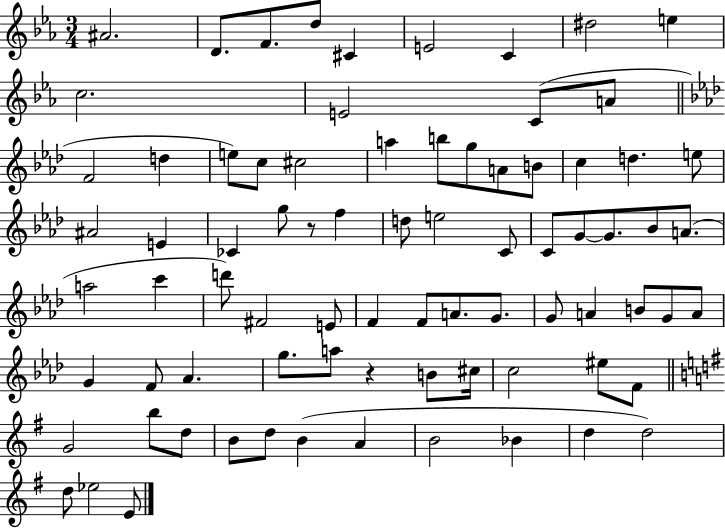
A#4/h. D4/e. F4/e. D5/e C#4/q E4/h C4/q D#5/h E5/q C5/h. E4/h C4/e A4/e F4/h D5/q E5/e C5/e C#5/h A5/q B5/e G5/e A4/e B4/e C5/q D5/q. E5/e A#4/h E4/q Cb4/q G5/e R/e F5/q D5/e E5/h C4/e C4/e G4/e G4/e. Bb4/e A4/e. A5/h C6/q D6/e F#4/h E4/e F4/q F4/e A4/e. G4/e. G4/e A4/q B4/e G4/e A4/e G4/q F4/e Ab4/q. G5/e. A5/e R/q B4/e C#5/s C5/h E#5/e F4/e G4/h B5/e D5/e B4/e D5/e B4/q A4/q B4/h Bb4/q D5/q D5/h D5/e Eb5/h E4/e